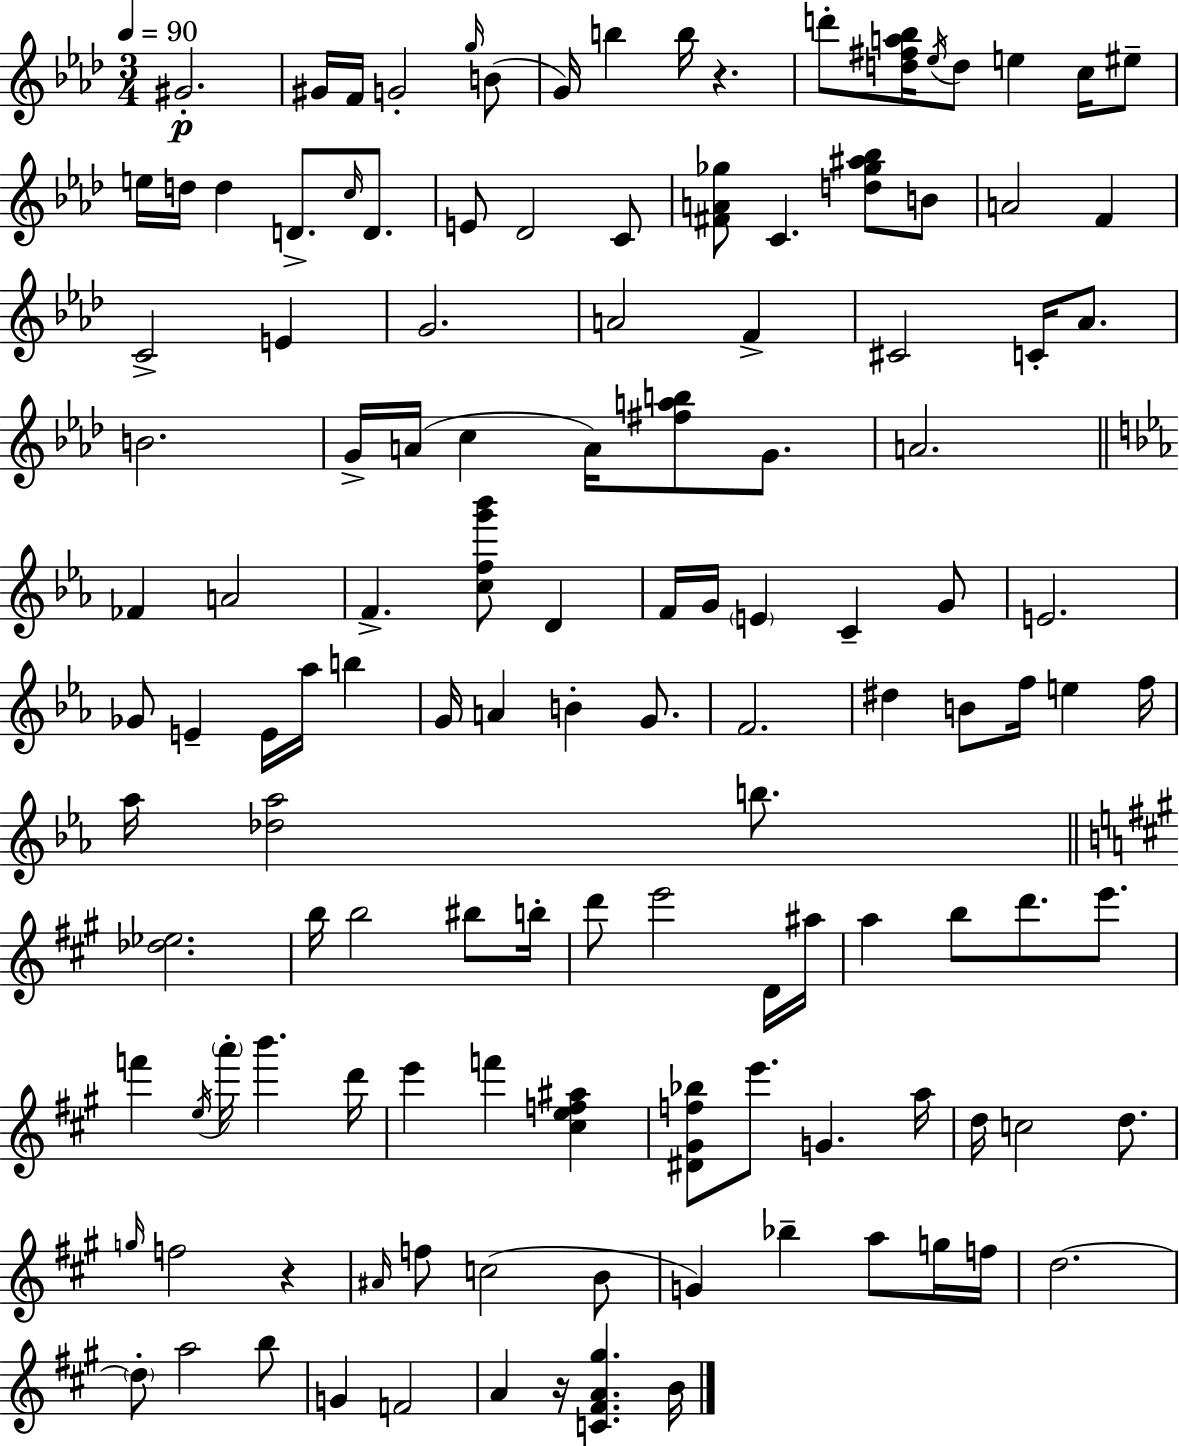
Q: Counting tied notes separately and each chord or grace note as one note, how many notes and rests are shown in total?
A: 127